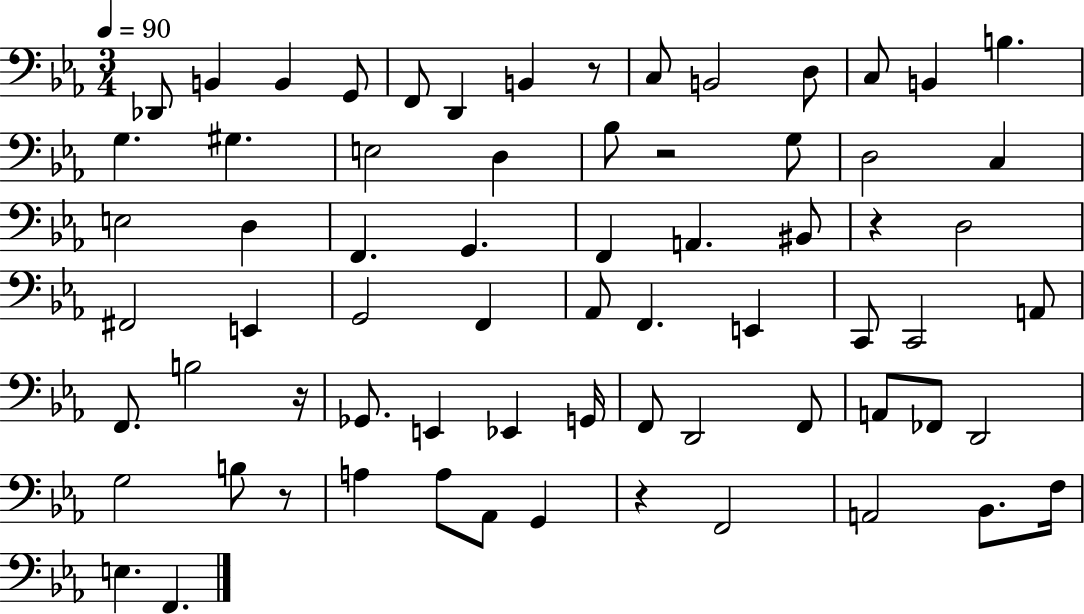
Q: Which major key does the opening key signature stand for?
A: Eb major